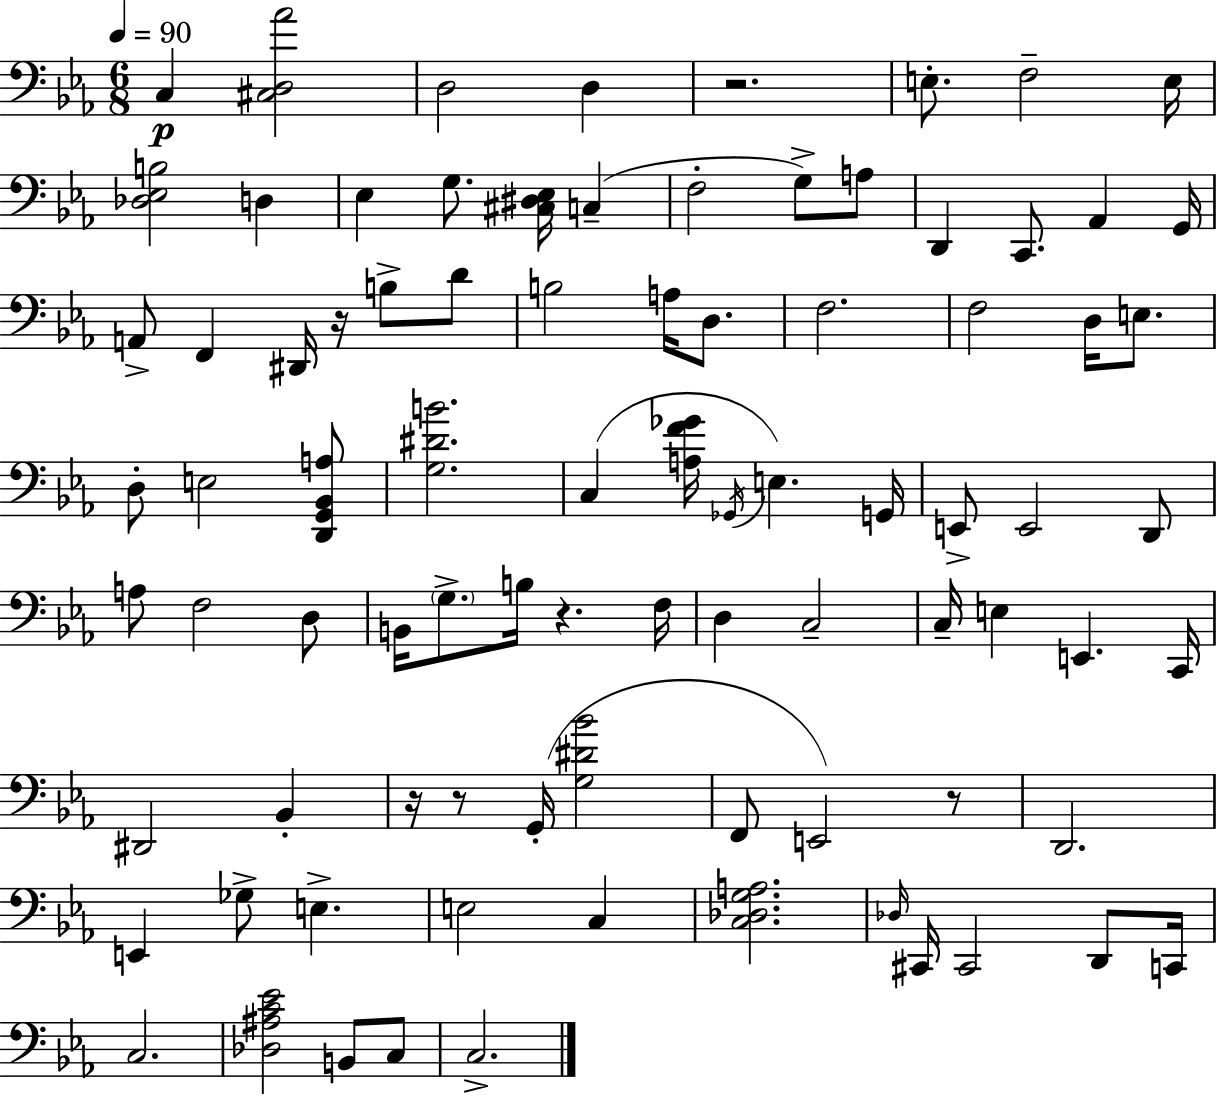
X:1
T:
M:6/8
L:1/8
Q:1/4=90
K:Eb clef=bass
!p!C,2 [^C,D,A]4 | D,4 D,2 | z6 | .=E,3/2 !tenuto!F,4 =E,/2 |
[_D,E,=B,]4 =D,2 | E,2 G,3/2 [^C,^D,E,]/2 (!tenuto!=C,2 | .F,4 !accent!G,) =A, | D,,2 C,,3/2 A,,2 G,,/2 |
!accent!=A,, F,,2 ^D,,/2 z/2 !accent!=B, =D | =B,4 =A,/2 D,3/2 | F,6 | F,4 D,/2 =E,3/2 |
.D, =E,4 [D,,G,,B,,=A,] | [G,^D=B]6 | (C,2 [=A,F_G]/2 {/_G,,/2} =E,3) =G,,/2 | !accent!=E,, =E,,4 D,, |
=A, F,4 D, | =B,,/2 !accent!G,3/2 =B,/2 z3 F,/2 | D,2 !tenuto!C,4 | !tenuto!C,/2 =E,2 =E,,3 C,,/2 |
^D,,4 .B,,2 | z/2 z (.G,,/2 [G,^DB]4 | F,, =E,,4) z | D,,6 |
=E,,2 !accent!_G, !accent!=E,3 | =E,4 C,2 | [C,_D,G,=A,]6 | {_D,/2} ^C,,/2 ^C,,4 =D,, =C,,/2 |
C,6 | [_D,^A,CE]4 =B,, C, | !accent!C,6 |]